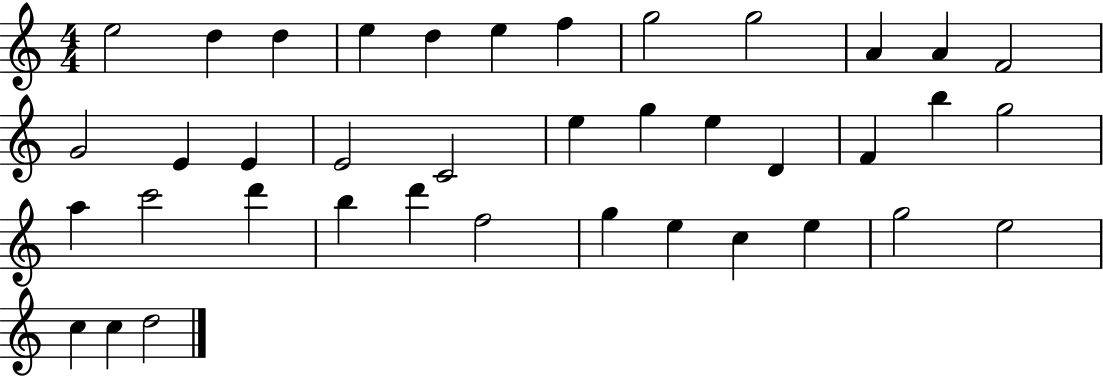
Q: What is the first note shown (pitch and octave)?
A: E5